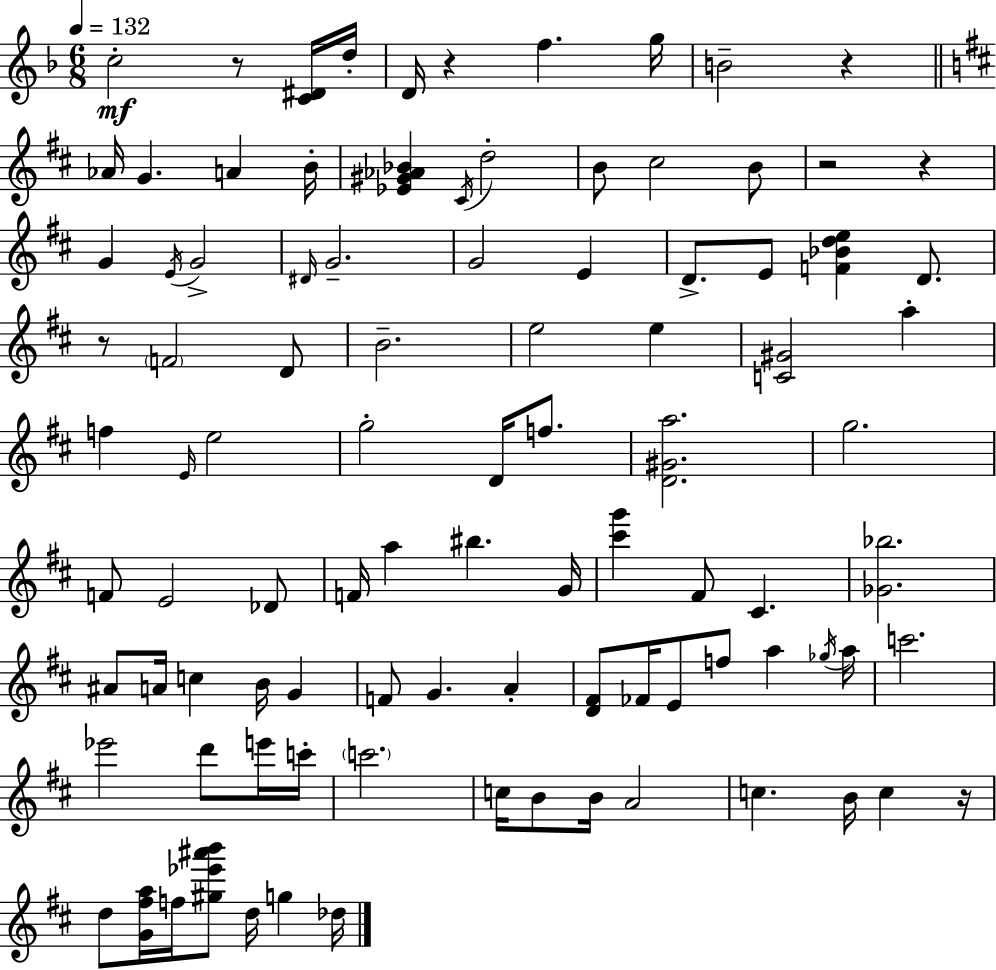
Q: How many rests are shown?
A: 7